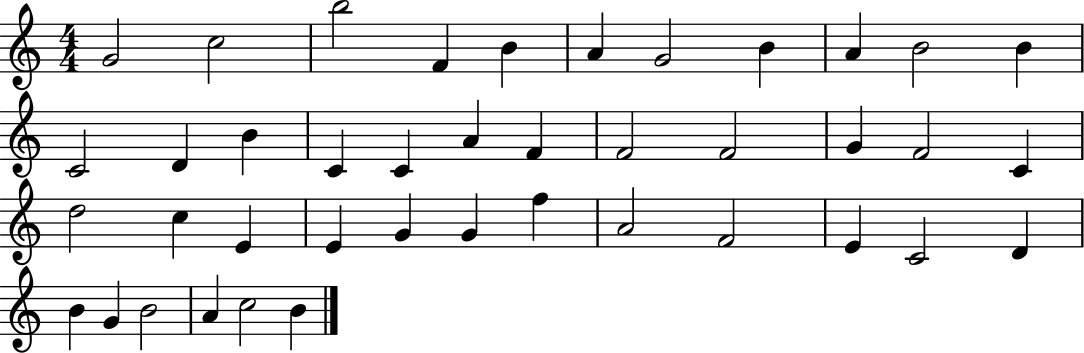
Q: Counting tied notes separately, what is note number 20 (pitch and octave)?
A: F4